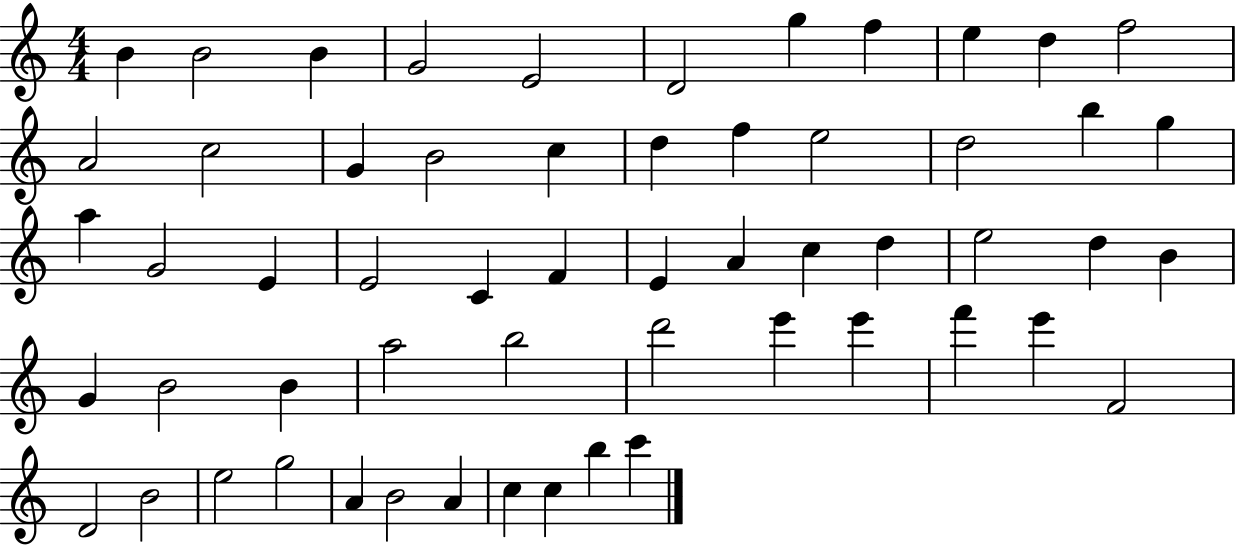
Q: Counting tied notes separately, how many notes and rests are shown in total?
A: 57